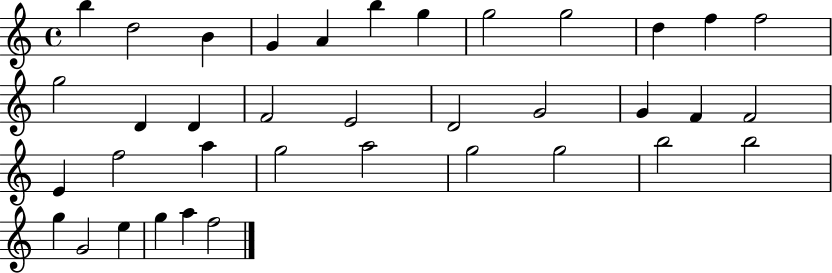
X:1
T:
M:C
L:1/8
K:C
b2 d4 B2 | G2 A2 b2 g2 | g4 g4 | d2 f2 f4 |
g4 D2 D2 | F4 E4 | D4 G4 | G2 F2 F4 |
E2 f4 a2 | g4 a4 | g4 g4 | b4 b4 |
g2 G4 e2 | g2 a2 f4 |]